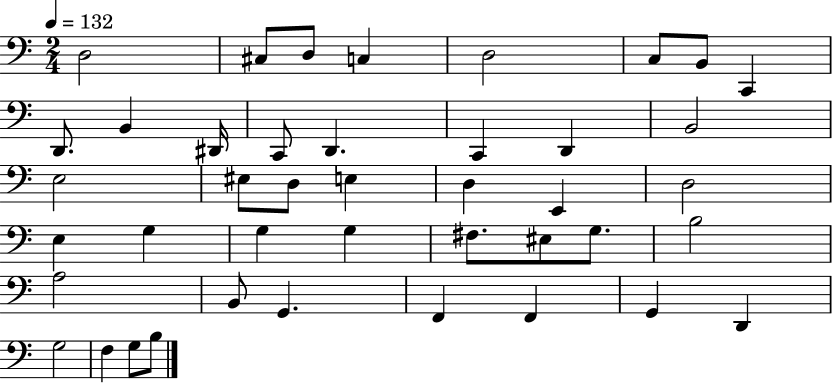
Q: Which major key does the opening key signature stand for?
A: C major